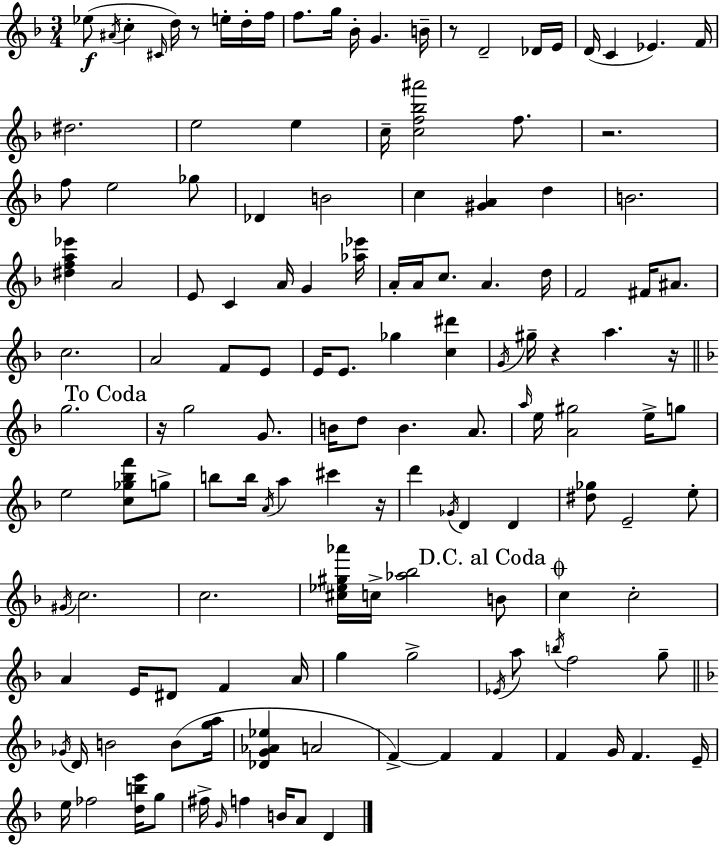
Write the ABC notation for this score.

X:1
T:
M:3/4
L:1/8
K:Dm
(!f!_e {/^A/2} .c2 {^C/2} d/2) z .=e/2 .d/2 f/2 | f3/2 g/2 .B/2 G3 !tenuto!=B/2 | z !tenuto!D4 _D/2 E/2 | (D/2 C2 _E3) F/2 |
^d6 | e4 e2 | !tenuto!c/2 [cfb^a']4 f3/2 | z6 |
f e4 _g | _D2 =B4 | c2 [^GA]2 d2 | =B6 |
[^dfa_e']2 A4 | E C2 A/2 G2 [_a_e']/2 | .A/2 A/2 c3/2 A3 d/2 | F4 ^F/2 ^A3/2 |
c6 | A4 F E | E/2 E3/2 _g2 [c^d']2 | {/G/2} !tenuto!^g/2 z2 a3 z/2 ||
K:Dm
g6 "^To Coda"| z/2 g4 G3/2 | =B/2 d =B3 A3/2 | {a/2} e/2 [A^g]4 !accent!e/2 =g |
e4 [c_gbf'] !accent!=g | =b =b/2 {/A/2} a2 ^c'2 z/2 | d'2 {/_G/2} D2 D2 | [^d_g] !tenuto!E4 .e |
{/^G/2} c6 | c6 | [^c_e^g_a']/2 !accent!=c/2 [_ab]4 =B "^D.C. al Coda"| !coda!c2 .c4 |
A2 E/2 ^D F2 A/2 | g2 !accent!g4 | {/_E/2} a {/=b/2} f4 !tenuto!g ||
K:Dm
{/_G/2} D/2 =B4 (=B [=ga]/2 | [_DG_A_e]2 =A4 | !accent!F2-) F2 F2 | F2 G/2 F3 !tenuto!E/2 |
e/2 _f4 [d=be']/2 g | !accent!^f/2 {G/2} =f2 =B/2 A D2 |]